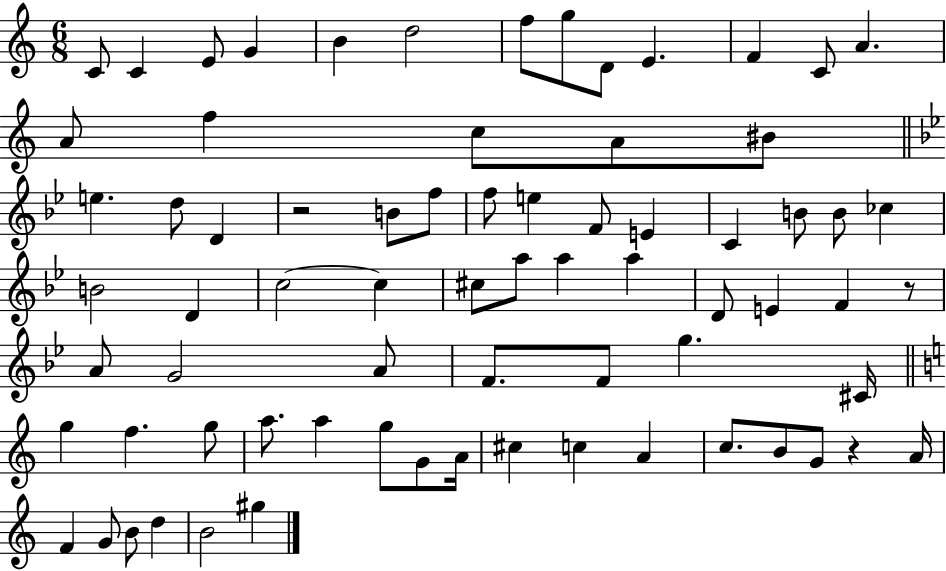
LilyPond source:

{
  \clef treble
  \numericTimeSignature
  \time 6/8
  \key c \major
  c'8 c'4 e'8 g'4 | b'4 d''2 | f''8 g''8 d'8 e'4. | f'4 c'8 a'4. | \break a'8 f''4 c''8 a'8 bis'8 | \bar "||" \break \key bes \major e''4. d''8 d'4 | r2 b'8 f''8 | f''8 e''4 f'8 e'4 | c'4 b'8 b'8 ces''4 | \break b'2 d'4 | c''2~ c''4 | cis''8 a''8 a''4 a''4 | d'8 e'4 f'4 r8 | \break a'8 g'2 a'8 | f'8. f'8 g''4. cis'16 | \bar "||" \break \key c \major g''4 f''4. g''8 | a''8. a''4 g''8 g'8 a'16 | cis''4 c''4 a'4 | c''8. b'8 g'8 r4 a'16 | \break f'4 g'8 b'8 d''4 | b'2 gis''4 | \bar "|."
}